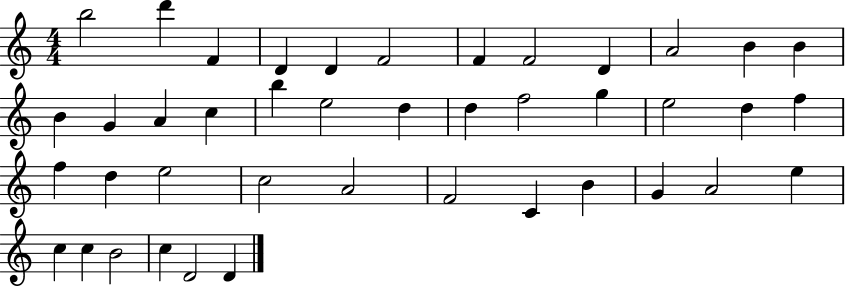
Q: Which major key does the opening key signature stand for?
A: C major